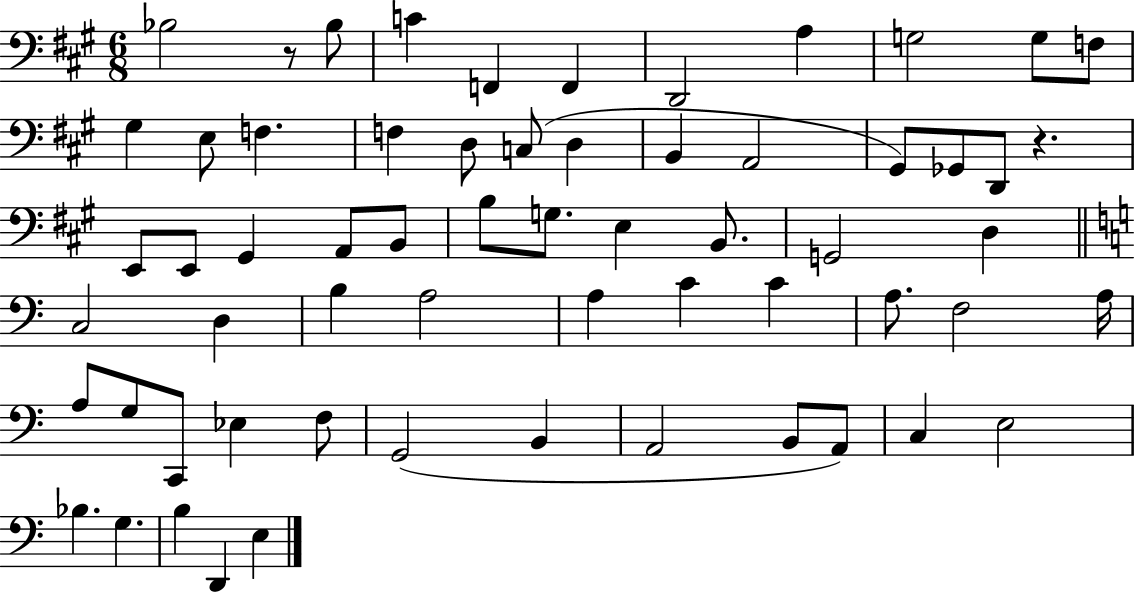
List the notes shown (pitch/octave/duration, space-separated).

Bb3/h R/e Bb3/e C4/q F2/q F2/q D2/h A3/q G3/h G3/e F3/e G#3/q E3/e F3/q. F3/q D3/e C3/e D3/q B2/q A2/h G#2/e Gb2/e D2/e R/q. E2/e E2/e G#2/q A2/e B2/e B3/e G3/e. E3/q B2/e. G2/h D3/q C3/h D3/q B3/q A3/h A3/q C4/q C4/q A3/e. F3/h A3/s A3/e G3/e C2/e Eb3/q F3/e G2/h B2/q A2/h B2/e A2/e C3/q E3/h Bb3/q. G3/q. B3/q D2/q E3/q